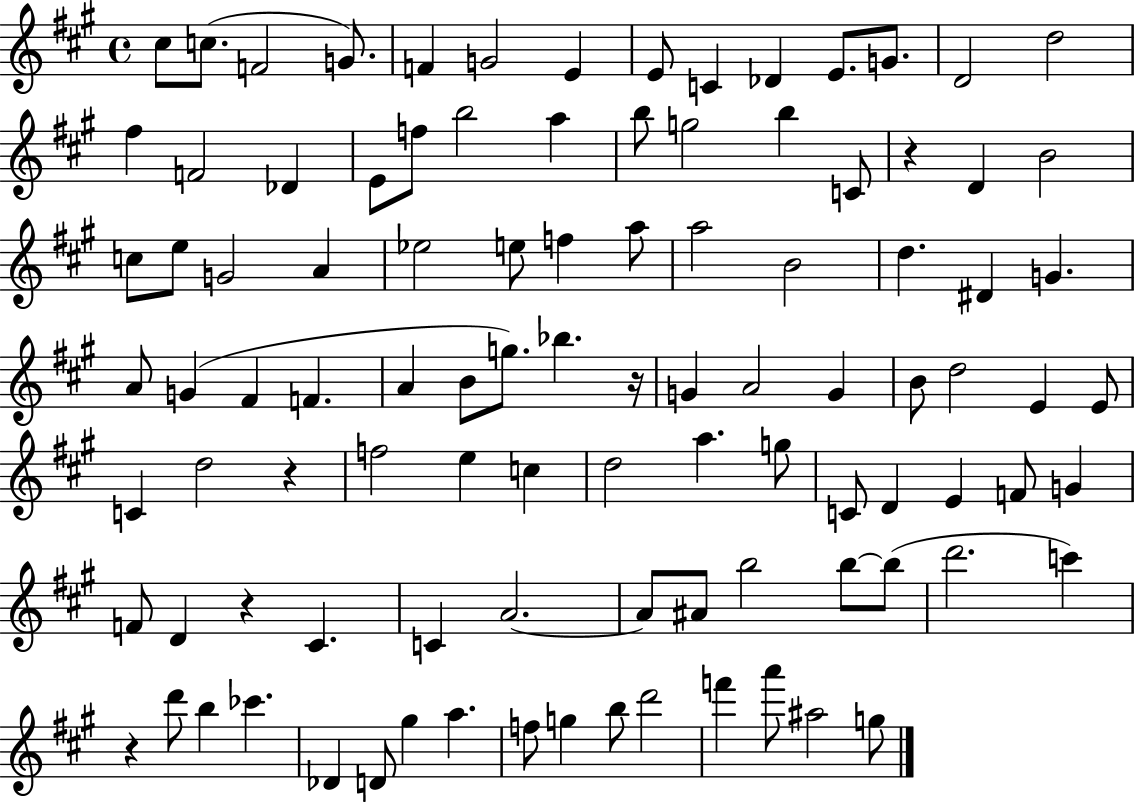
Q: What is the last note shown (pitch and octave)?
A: G5